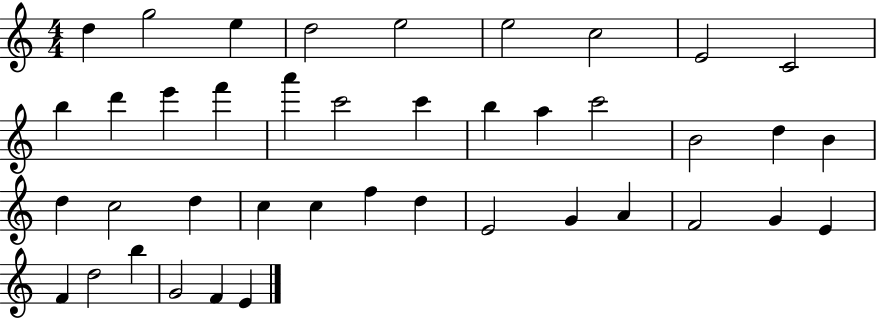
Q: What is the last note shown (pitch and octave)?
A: E4